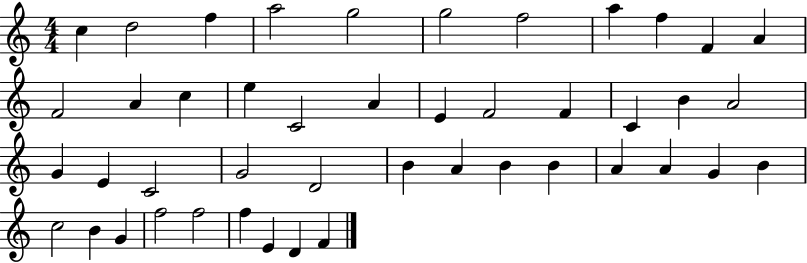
{
  \clef treble
  \numericTimeSignature
  \time 4/4
  \key c \major
  c''4 d''2 f''4 | a''2 g''2 | g''2 f''2 | a''4 f''4 f'4 a'4 | \break f'2 a'4 c''4 | e''4 c'2 a'4 | e'4 f'2 f'4 | c'4 b'4 a'2 | \break g'4 e'4 c'2 | g'2 d'2 | b'4 a'4 b'4 b'4 | a'4 a'4 g'4 b'4 | \break c''2 b'4 g'4 | f''2 f''2 | f''4 e'4 d'4 f'4 | \bar "|."
}